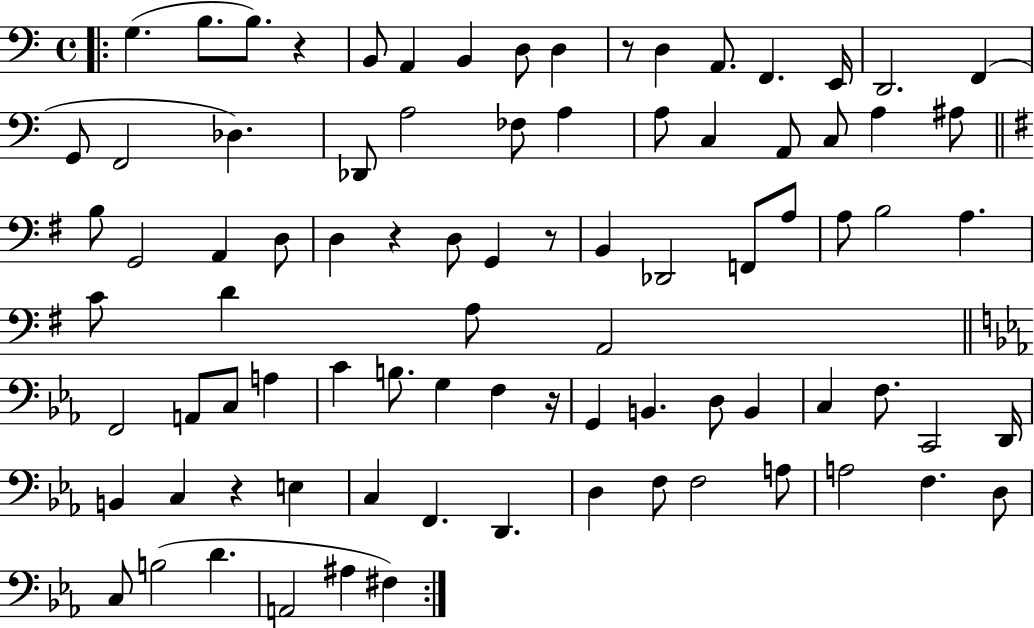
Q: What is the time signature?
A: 4/4